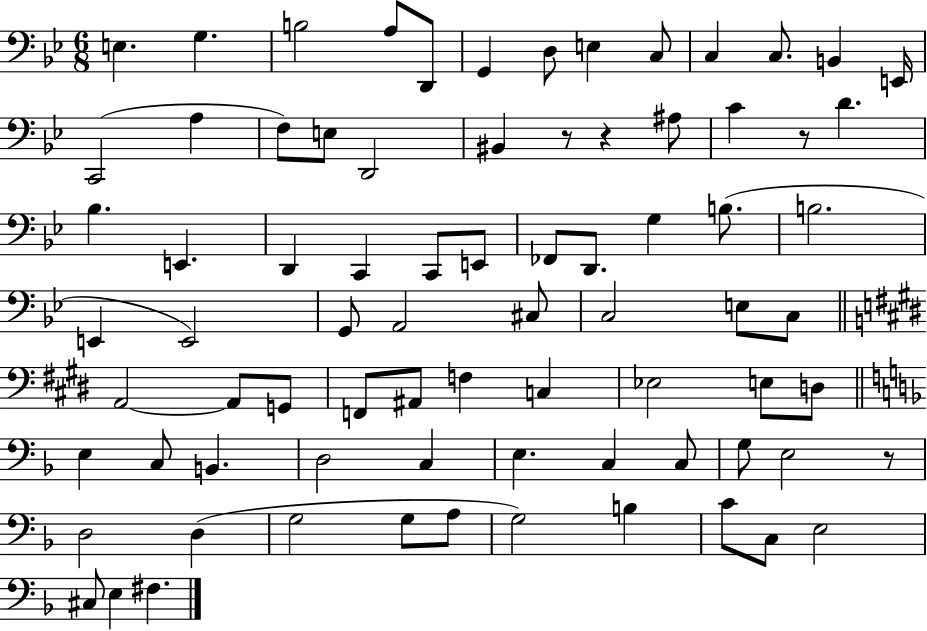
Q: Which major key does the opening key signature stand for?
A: Bb major